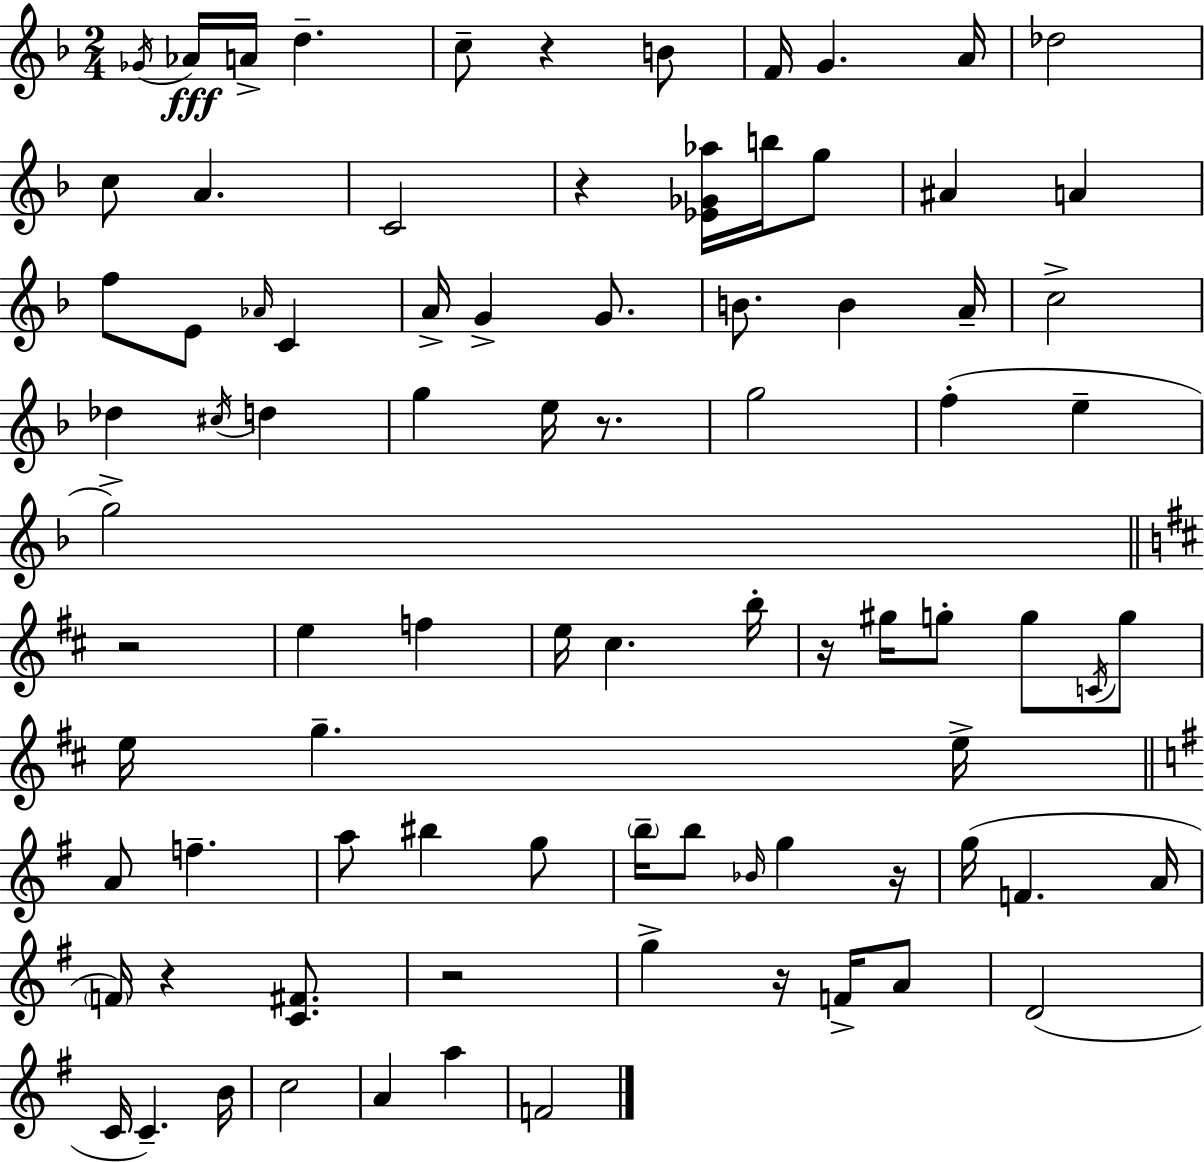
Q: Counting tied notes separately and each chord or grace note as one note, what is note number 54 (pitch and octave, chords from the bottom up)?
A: A5